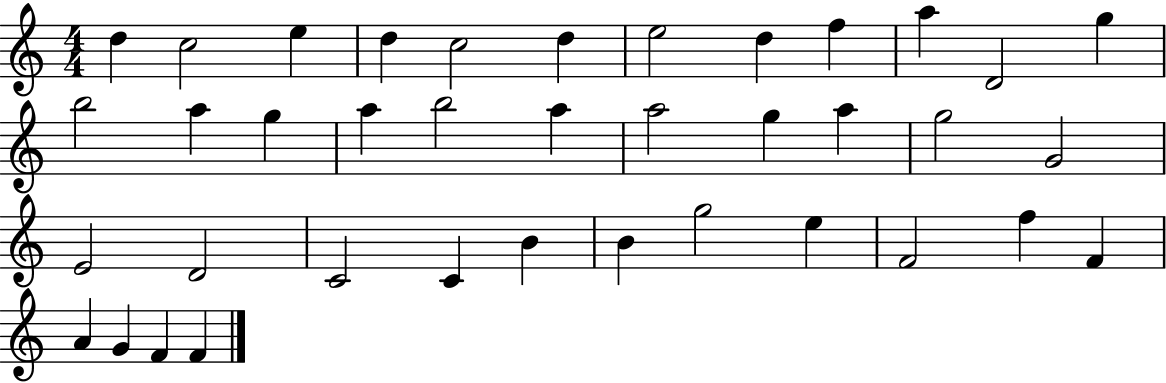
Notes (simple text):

D5/q C5/h E5/q D5/q C5/h D5/q E5/h D5/q F5/q A5/q D4/h G5/q B5/h A5/q G5/q A5/q B5/h A5/q A5/h G5/q A5/q G5/h G4/h E4/h D4/h C4/h C4/q B4/q B4/q G5/h E5/q F4/h F5/q F4/q A4/q G4/q F4/q F4/q